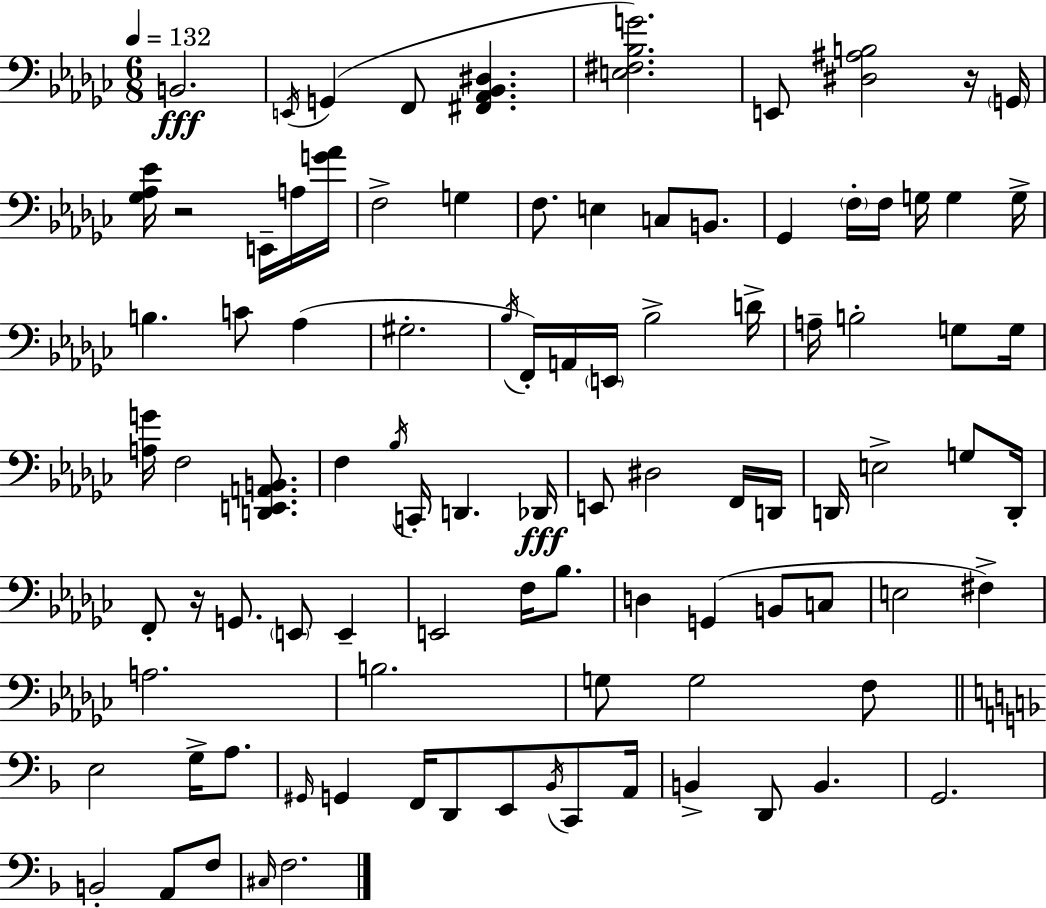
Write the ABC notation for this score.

X:1
T:
M:6/8
L:1/8
Q:1/4=132
K:Ebm clef=bass
!fff!=B,,6 | {/=E,,/2} (=G,,2 F,, [^F,,A,,B,,^D,]3 | [=E,^F,B,=G]6) | =E,, [^D,^A,=B,]4 z/2 =G,,/2 |
[G,A,E]/2 z4 !tenuto!=E,,/2 =A,/2 [=G_A]/2 | !accent!F,4 =G,2 | F,3/2 =E,2 =C, =B,,3/2 | G,,2 .F,/2 F,/2 =G,/2 =G,2 !accent!=G,/2 |
=B,3 =C (A,2 | .^G,6 | {/B,/2} .F,,/2) =A,,/2 =E,,/2 !accent!B,4 !accent!=D/2 | !tenuto!=A,/2 .=B,4 =G, =G,/2 |
[=A,=G]/2 F,4 [=D,,=E,,=A,,=B,,]3/2 | F,2 {/B,/2} .=C,,/2 =D,,3 !fff!_D,,/2 | =E,, ^D,4 F,,/2 =D,,/2 | =D,,/2 !accent!=E,4 =G, .=D,,/2 |
.F,, z/2 =G,,3/2 =E,, !tenuto!=E,,2 | =E,,4 F,/2 B,3/2 | =D,2 (=G,,2 =B,, =C, | =E,4 !accent!^F,2) |
=A,6 | =B,6 | =G, =G,4 F, ||
K:F clef=bass
E,4 !accent!G,/2 A,3/2 | {^G,,/2} =G,,2 F,,/2 D,, E,, {/B,,/2} C,, A,,/2 | !accent!=B,,2 D,, =B,,3 | G,,6 |
.=B,,4 A,, F, | {^C,/2} F,6 |]